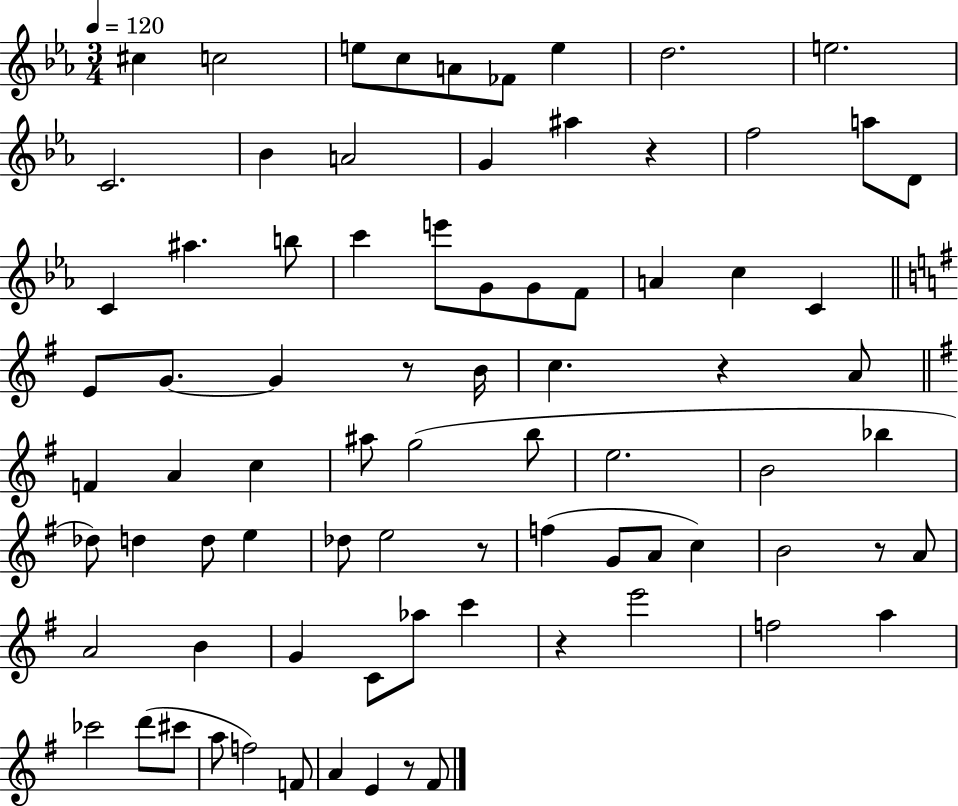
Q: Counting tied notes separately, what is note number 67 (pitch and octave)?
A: C#6